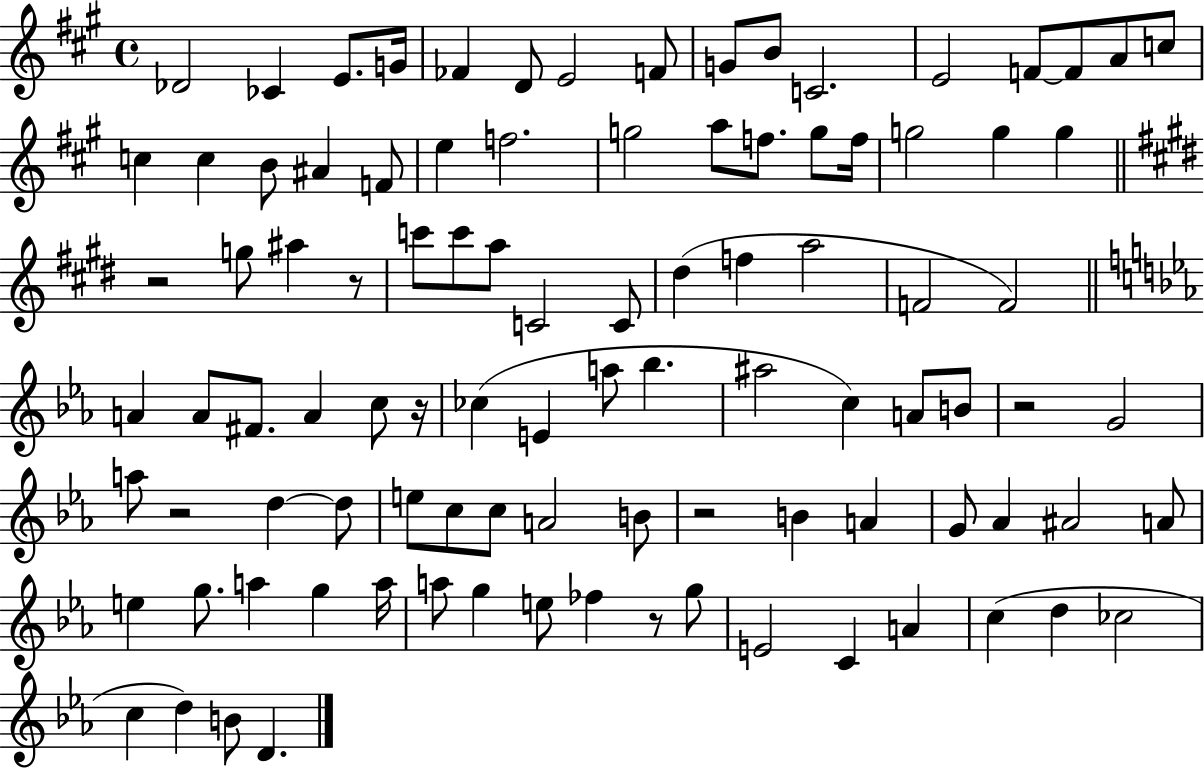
X:1
T:
M:C
L:1/8
K:A
_D4 _C2 E3/2 =G/2 | _F2 D E4 =F | =G B =C6 | E4 =F- =F A =c |
=c2 =c2 B ^A2 =F | e2 =f6 | =g4 a =f3/2 =g =f/2 | =g4 =g2 =g2 ||
K:E
z4 =g ^a2 z | =c' =c' a =C4 =C | (d2 =f2 a4 | =F4 =F4) ||
K:Eb
=A2 =A ^F3/2 =A2 c z/2 | (_c2 =E2 =a b3 | ^a4 c2) =A =B | z4 G4 |
=a z4 d2- d | =e c c =A4 =B | z4 =B2 =A2 | G A2 ^A4 =A |
=e2 g3/2 =a2 g2 =a/2 | =a g2 =e _f2 z g | =E4 C2 =A2 | (c2 d2 _c4 |
c2 d2) =B D3 |]